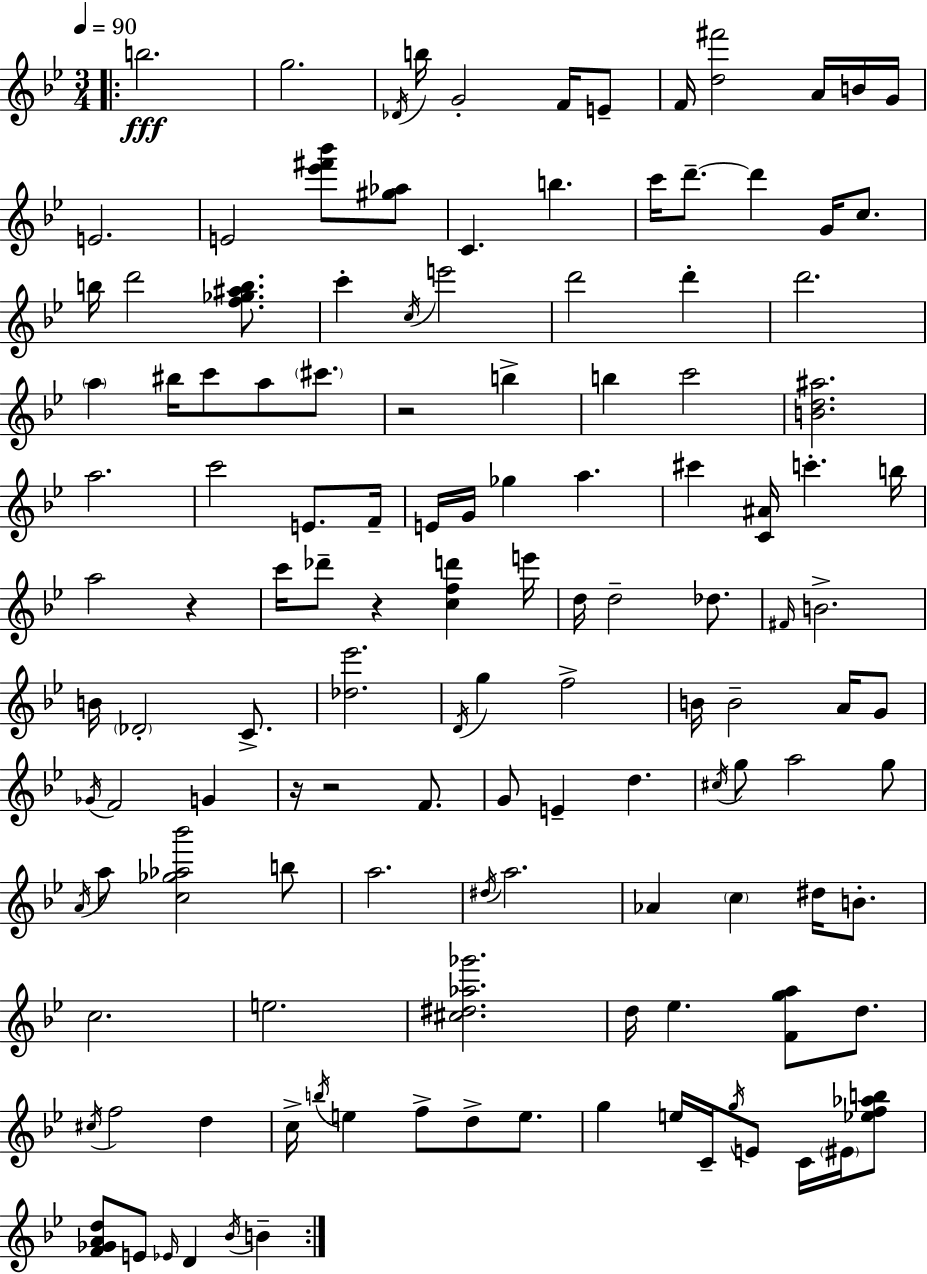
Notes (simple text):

B5/h. G5/h. {Db4/s} B5/s G4/h F4/s E4/e F4/s [D5,F#6]/h A4/s B4/s G4/s E4/h. E4/h [Eb6,F#6,Bb6]/e [G#5,Ab5]/e C4/q. B5/q. C6/s D6/e. D6/q G4/s C5/e. B5/s D6/h [F5,Gb5,A#5,B5]/e. C6/q {C5/s} E6/h D6/h D6/q D6/h. A5/q B#5/s C6/e A5/e C#6/e. R/h B5/q B5/q C6/h [B4,D5,A#5]/h. A5/h. C6/h E4/e. F4/s E4/s G4/s Gb5/q A5/q. C#6/q [C4,A#4]/s C6/q. B5/s A5/h R/q C6/s Db6/e R/q [C5,F5,D6]/q E6/s D5/s D5/h Db5/e. {F#4/s} B4/h. B4/s Db4/h C4/e. [Db5,Eb6]/h. {D4/s} G5/q F5/h B4/s B4/h A4/s G4/e {Gb4/s} F4/h G4/q R/s R/h F4/e. G4/e E4/q D5/q. {C#5/s} G5/e A5/h G5/e {A4/s} A5/e [C5,Gb5,Ab5,Bb6]/h B5/e A5/h. {D#5/s} A5/h. Ab4/q C5/q D#5/s B4/e. C5/h. E5/h. [C#5,D#5,Ab5,Gb6]/h. D5/s Eb5/q. [F4,G5,A5]/e D5/e. {C#5/s} F5/h D5/q C5/s {B5/s} E5/q F5/e D5/e E5/e. G5/q E5/s C4/s {G5/s} E4/e C4/s E#4/s [Eb5,F5,Ab5,B5]/e [F4,Gb4,A4,D5]/e E4/e {Eb4/s} D4/q {Bb4/s} B4/q